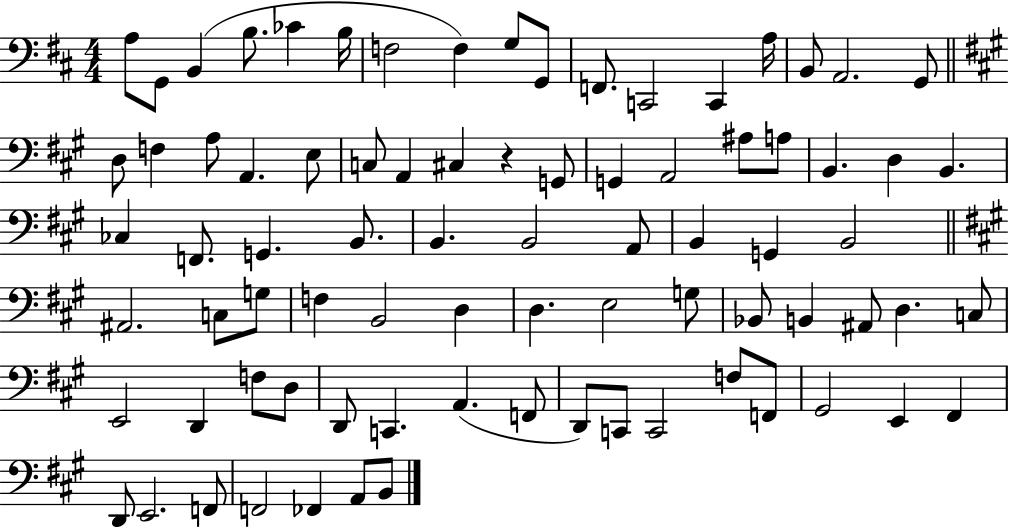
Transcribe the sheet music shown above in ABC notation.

X:1
T:
M:4/4
L:1/8
K:D clef=bass
A, G,, (B,,2 B,3/2 _C2 B,/2 | =F,4 =F,2) G, G,, | =F,,3/2 =C,,4 =C,,2 A,/2 | B,, A,,6 G,, ||
K:A clef=bass
D, =F,2 A, A,,3 E, | =C, A,,2 ^C,2 z2 =G,, | =G,,2 A,,4 ^A, =A, | B,,3 D,2 B,,3 |
_C,2 =F,,3/2 =G,,3 B,,3/2 | B,,3 B,,4 A,, | B,,2 =G,,2 B,,4 ||
K:A clef=bass
^A,,6 =C, =G, | =F,2 B,,4 D,2 | D,3 E,4 =G, | _B,, =B,,2 ^A,, D,3 =C, |
E,,4 D,,2 =F, D, | D,, =C,,3 (A,,3 =F,, | D,,) =C,, =C,,4 =F, =F,, | G,,4 E,,2 F,,2 |
D,, E,,6 =F,, | =F,,4 _F,,2 A,, B,, |]